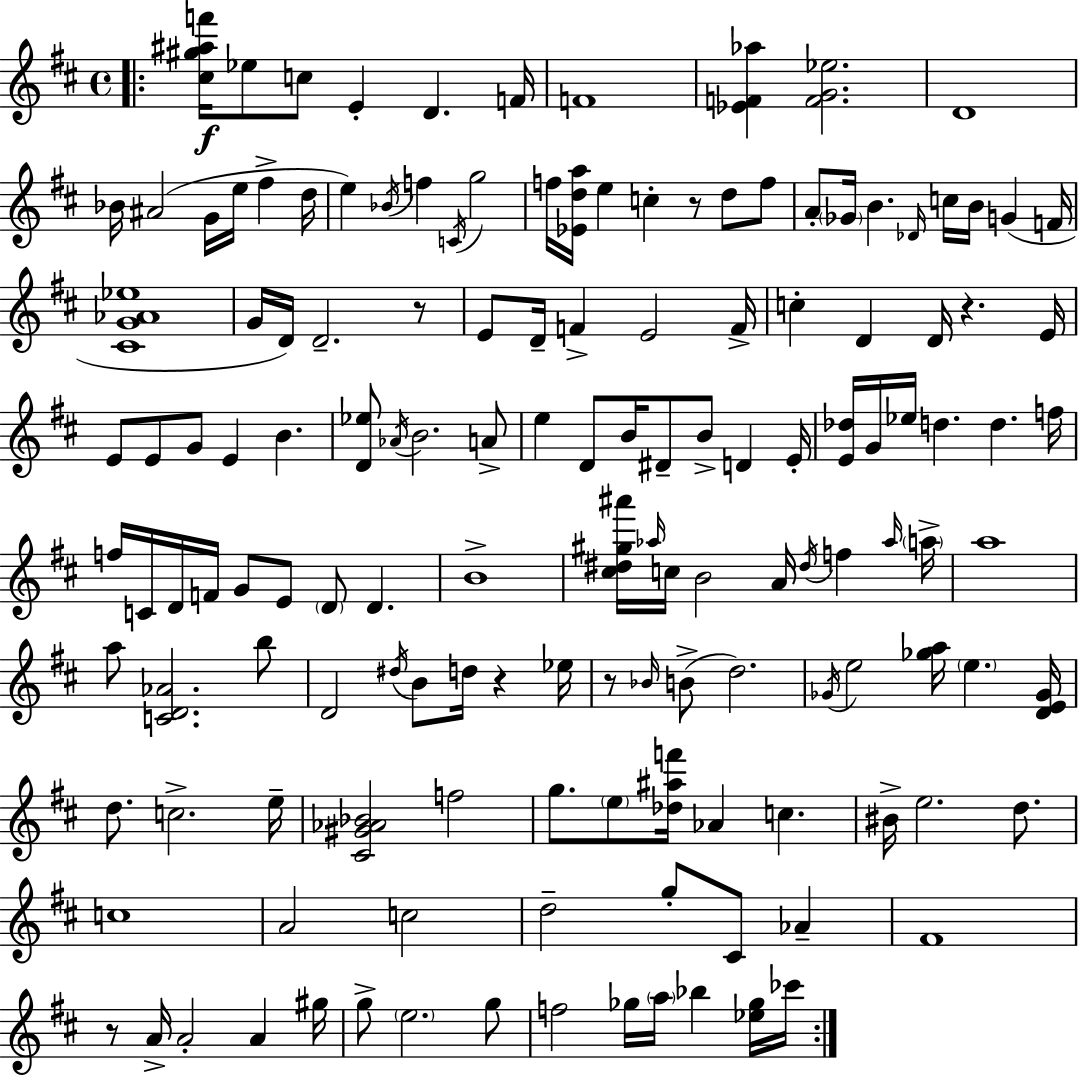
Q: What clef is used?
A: treble